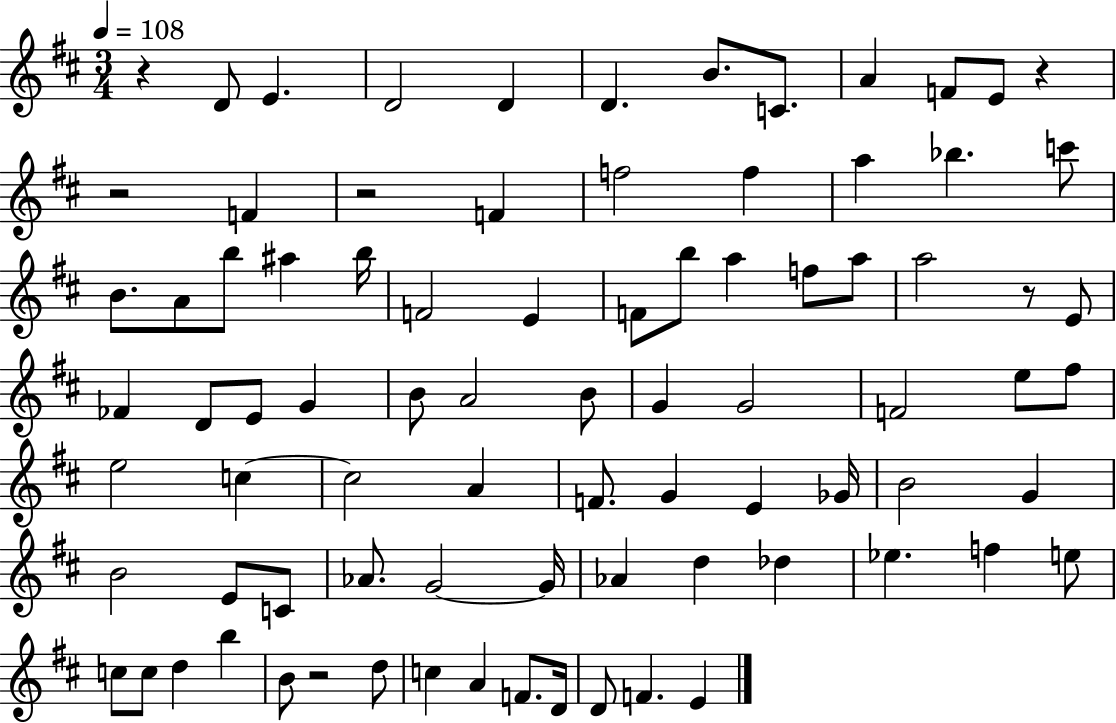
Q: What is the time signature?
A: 3/4